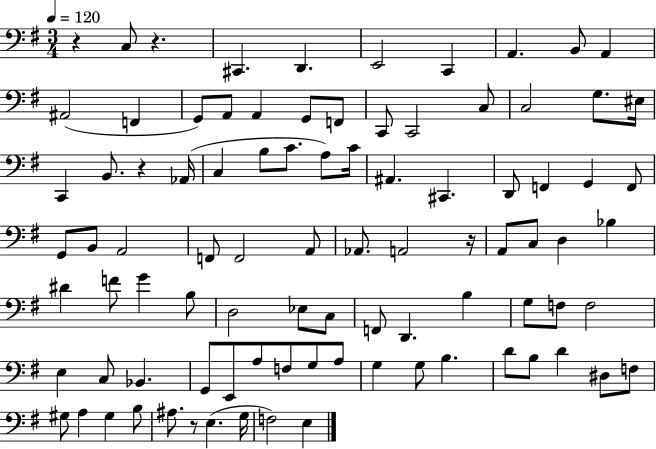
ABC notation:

X:1
T:
M:3/4
L:1/8
Q:1/4=120
K:G clef=bass
z2 C, z3 | ^C,,3 D,,3 | E,,4 C,,2 | A,,3 B,, A,,2 |
(^A,,4 =F,,2 | G,,) A,, A,,2 G,, =F,, | C,, C,,4 C, | C,4 G,3/2 ^E,/2 |
C,,2 B,,3/2 z2 (_A,,/2 | C,2 B, C3/2 A,) C/2 | ^A,,3 ^C,,3 | D,, =F,,2 G,,2 =F,, |
G,, B,, A,,4 | =F,, =F,,4 A,, | _A,,3/2 =A,,4 z/2 | A,, C, D,2 _B,2 |
^D2 =F G2 B, | D,4 _E, C, | =F,, D,,3 B,2 | G, =F, =F,4 |
E,2 C, _B,,3 | G,, E,, A, =F, G, A, | G,2 G, B,3 | D B, D2 ^D, =F, |
^G, A,2 ^G,2 B, | ^A,3/2 z (E,3 G,/2 | =F,4) E,2 |]